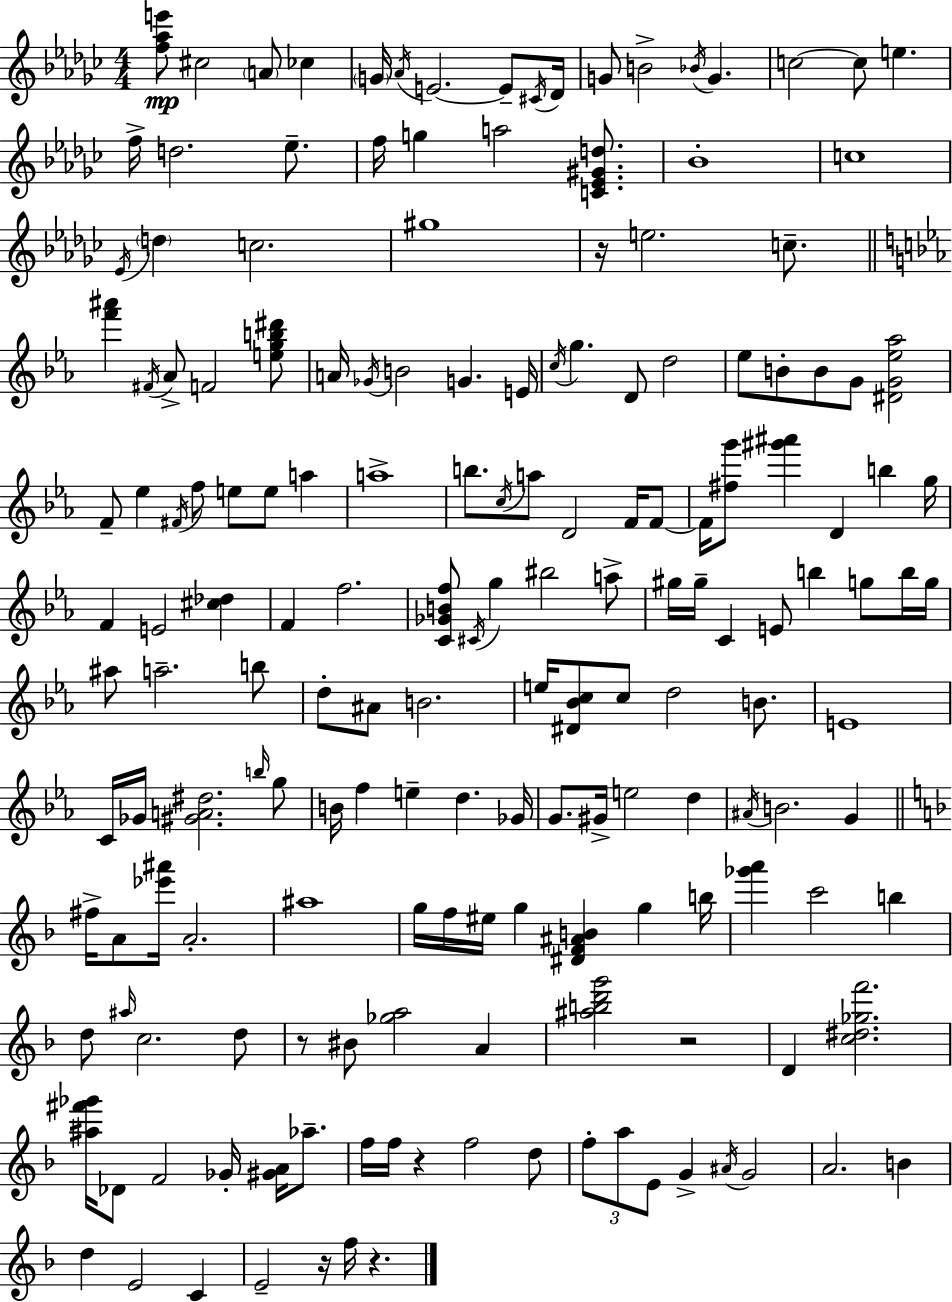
[F5,Ab5,E6]/e C#5/h A4/e Cb5/q G4/s {Ab4/s} E4/h. E4/e {C#4/s} Db4/s G4/e B4/h {Bb4/s} G4/q. C5/h C5/e E5/q. F5/s D5/h. Eb5/e. F5/s G5/q A5/h [C4,Eb4,G#4,D5]/e. Bb4/w C5/w {Eb4/s} D5/q C5/h. G#5/w R/s E5/h. C5/e. [F6,A#6]/q {F#4/s} Ab4/e F4/h [E5,G5,B5,D#6]/e A4/s {Gb4/s} B4/h G4/q. E4/s {C5/s} G5/q. D4/e D5/h Eb5/e B4/e B4/e G4/e [D#4,G4,Eb5,Ab5]/h F4/e Eb5/q {F#4/s} F5/e E5/e E5/e A5/q A5/w B5/e. {C5/s} A5/e D4/h F4/s F4/e F4/s [F#5,G6]/e [G#6,A#6]/q D4/q B5/q G5/s F4/q E4/h [C#5,Db5]/q F4/q F5/h. [C4,Gb4,B4,F5]/e {C#4/s} G5/q B#5/h A5/e G#5/s G#5/s C4/q E4/e B5/q G5/e B5/s G5/s A#5/e A5/h. B5/e D5/e A#4/e B4/h. E5/s [D#4,Bb4,C5]/e C5/e D5/h B4/e. E4/w C4/s Gb4/s [G#4,A4,D#5]/h. {B5/s} G5/e B4/s F5/q E5/q D5/q. Gb4/s G4/e. G#4/s E5/h D5/q {A#4/s} B4/h. G4/q F#5/s A4/e [Eb6,A#6]/s A4/h. A#5/w G5/s F5/s E#5/s G5/q [D#4,F4,A#4,B4]/q G5/q B5/s [Gb6,A6]/q C6/h B5/q D5/e {A#5/s} C5/h. D5/e R/e B#4/e [Gb5,A5]/h A4/q [A#5,B5,D6,G6]/h R/h D4/q [C5,D#5,Gb5,F6]/h. [A#5,F#6,Gb6]/s Db4/e F4/h Gb4/s [G#4,A4]/s Ab5/e. F5/s F5/s R/q F5/h D5/e 3(F5/e A5/e E4/e) G4/q {A#4/s} G4/h A4/h. B4/q D5/q E4/h C4/q E4/h R/s F5/s R/q.